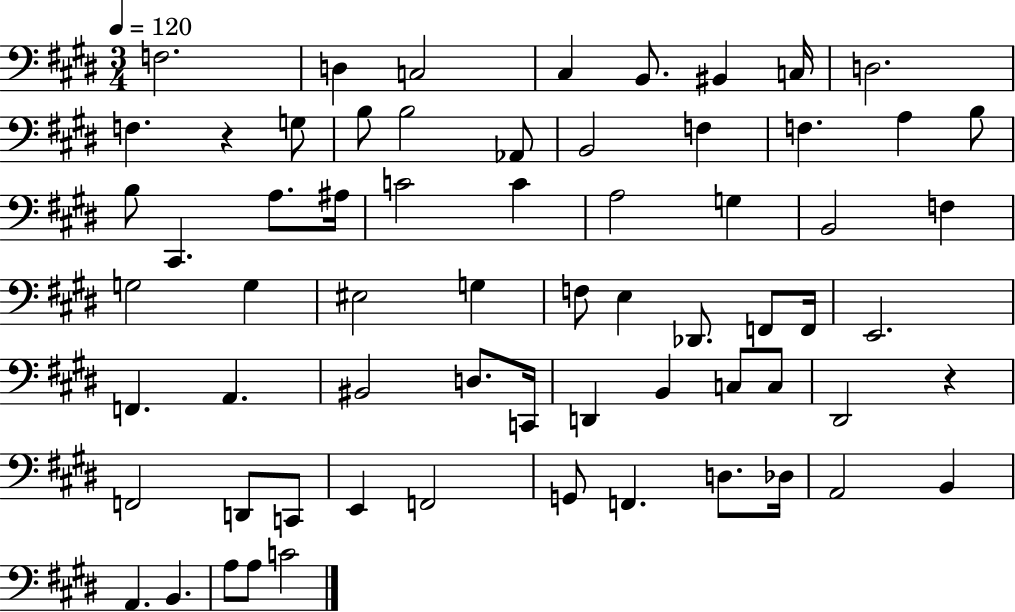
{
  \clef bass
  \numericTimeSignature
  \time 3/4
  \key e \major
  \tempo 4 = 120
  f2. | d4 c2 | cis4 b,8. bis,4 c16 | d2. | \break f4. r4 g8 | b8 b2 aes,8 | b,2 f4 | f4. a4 b8 | \break b8 cis,4. a8. ais16 | c'2 c'4 | a2 g4 | b,2 f4 | \break g2 g4 | eis2 g4 | f8 e4 des,8. f,8 f,16 | e,2. | \break f,4. a,4. | bis,2 d8. c,16 | d,4 b,4 c8 c8 | dis,2 r4 | \break f,2 d,8 c,8 | e,4 f,2 | g,8 f,4. d8. des16 | a,2 b,4 | \break a,4. b,4. | a8 a8 c'2 | \bar "|."
}